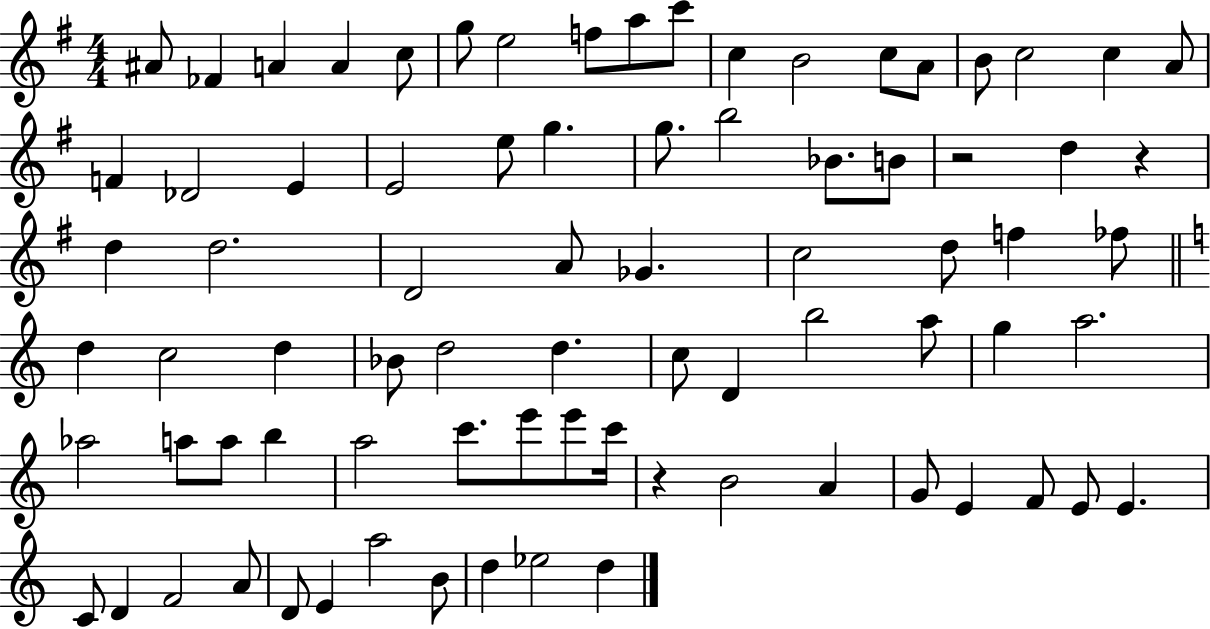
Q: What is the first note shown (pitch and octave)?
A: A#4